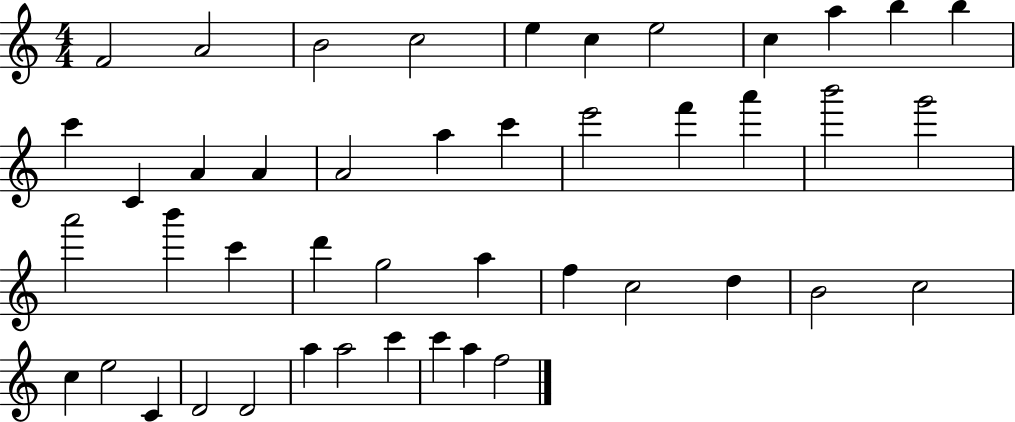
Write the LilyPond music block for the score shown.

{
  \clef treble
  \numericTimeSignature
  \time 4/4
  \key c \major
  f'2 a'2 | b'2 c''2 | e''4 c''4 e''2 | c''4 a''4 b''4 b''4 | \break c'''4 c'4 a'4 a'4 | a'2 a''4 c'''4 | e'''2 f'''4 a'''4 | b'''2 g'''2 | \break a'''2 b'''4 c'''4 | d'''4 g''2 a''4 | f''4 c''2 d''4 | b'2 c''2 | \break c''4 e''2 c'4 | d'2 d'2 | a''4 a''2 c'''4 | c'''4 a''4 f''2 | \break \bar "|."
}